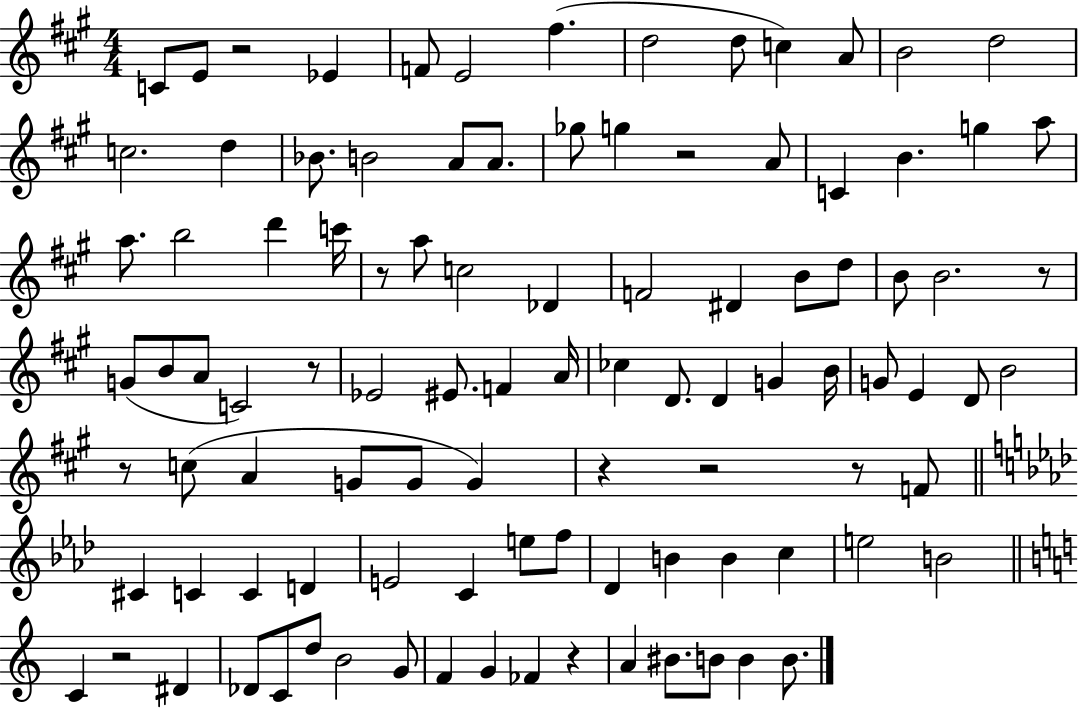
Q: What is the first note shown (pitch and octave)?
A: C4